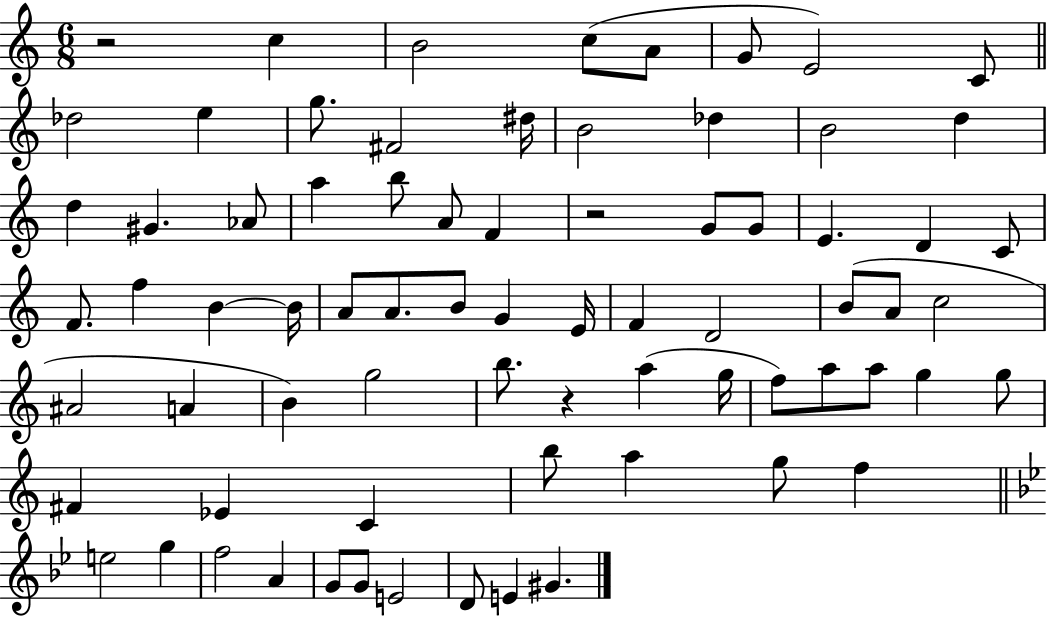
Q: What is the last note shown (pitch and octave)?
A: G#4